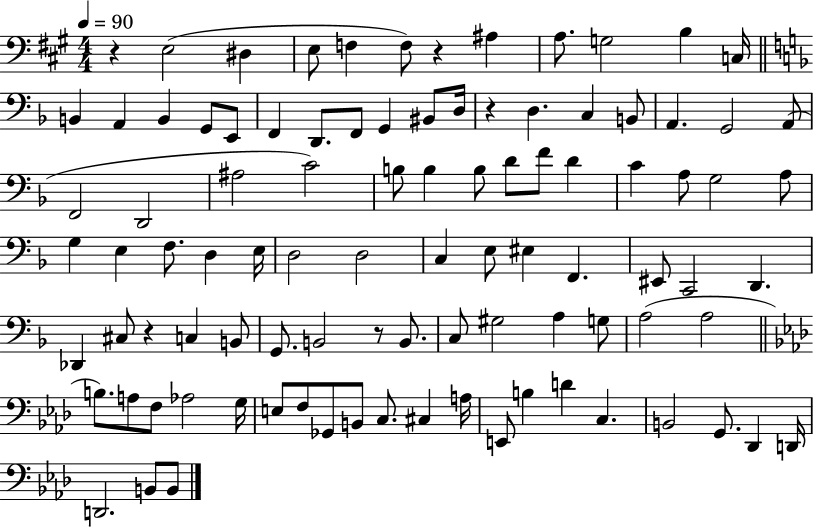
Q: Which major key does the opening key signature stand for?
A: A major